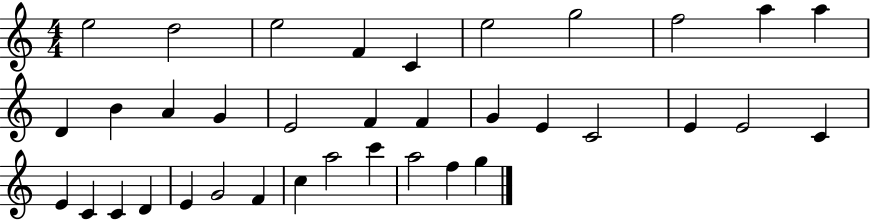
{
  \clef treble
  \numericTimeSignature
  \time 4/4
  \key c \major
  e''2 d''2 | e''2 f'4 c'4 | e''2 g''2 | f''2 a''4 a''4 | \break d'4 b'4 a'4 g'4 | e'2 f'4 f'4 | g'4 e'4 c'2 | e'4 e'2 c'4 | \break e'4 c'4 c'4 d'4 | e'4 g'2 f'4 | c''4 a''2 c'''4 | a''2 f''4 g''4 | \break \bar "|."
}